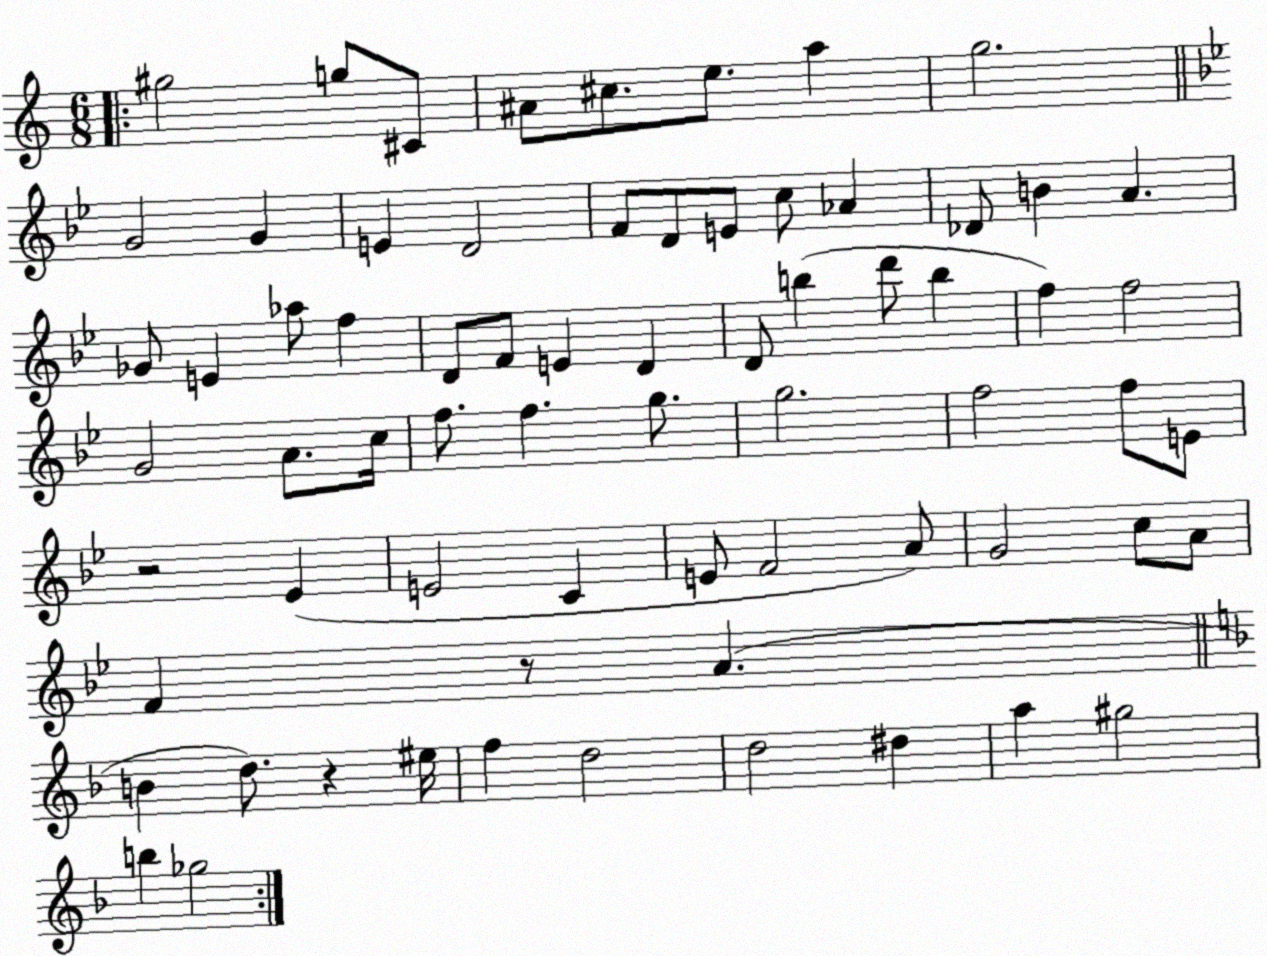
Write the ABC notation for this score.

X:1
T:
M:6/8
L:1/8
K:C
|: ^g4 =g ^C | ^A ^c3/2 e3/2 =a2 | g6 ||
K:Bb
G4 G2 | =E2 D4 | F D =E c _A2 | _D =B2 A3 |
_G =E2 _a f2 | D F =E2 D2 | D (=b2 d' =b2 | f2) f4 |
G4 A3/2 c/2 | f3/2 f3 g3/2 | g6 | f4 f =E |
z4 (E2 | =E4 C2 | =E F4 A) | G4 c A |
F2 z (A3 ||
K:F
=B2 d3/2) z2 ^e/2 | f2 d4 | d4 ^d2 | a2 ^g4 |
=b2 _g4 :|